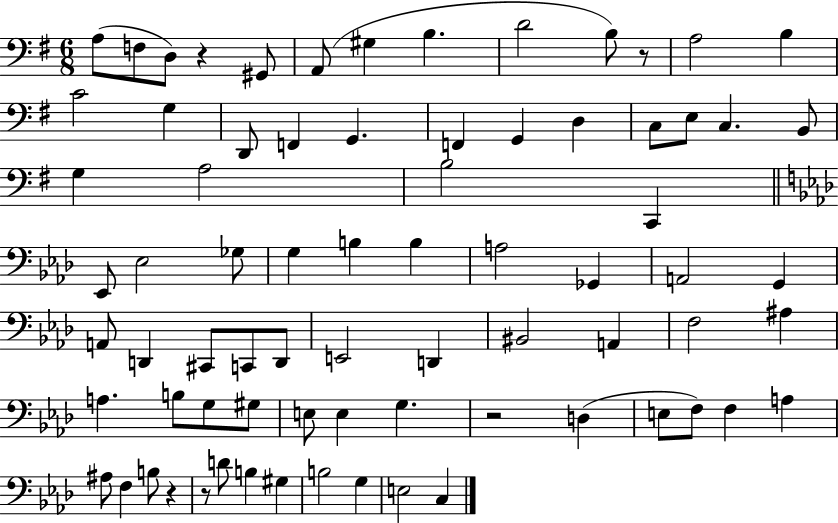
X:1
T:
M:6/8
L:1/8
K:G clef=bass
(A, =F, D,) z2 ^G,, | (A,, ^G,2 B,3 | D4 B,) z | A,4 B,2 |
C4 G,2 | D,, =F,,2 G,,3 | =F,,2 G,,2 D,2 | C, E, C,3 B,, |
G,2 A,4 | B,4 C,,2 ||
K:Ab clef=bass
E,, E,4 _G, | G,2 =B,2 =B,2 | =A,4 _G,,2 | =A,,4 G,,2 |
=A,, =D,,2 ^C,, =C,, =D,, | =E,,4 =D,,2 | ^B,,4 =A,,2 | F,4 ^A,2 |
=A,3 =B, G, ^G, | =E, =E,2 G,3 | z4 (=D,2 | =E, F,) F,2 =A,2 |
^A, F,2 =B, z2 | z =D =B,2 ^G,2 | =B,4 G,2 | =E,4 C,2 |]